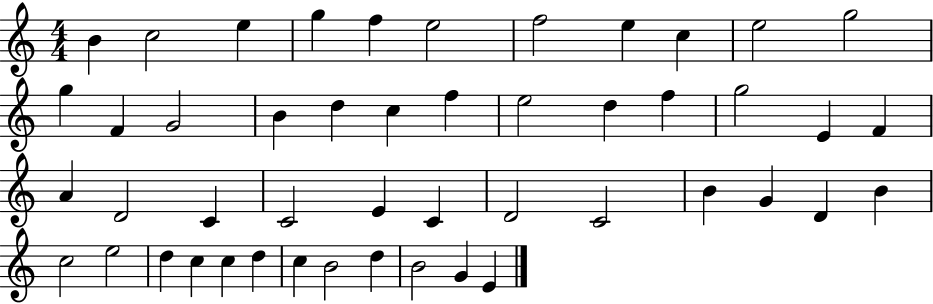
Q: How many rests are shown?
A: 0